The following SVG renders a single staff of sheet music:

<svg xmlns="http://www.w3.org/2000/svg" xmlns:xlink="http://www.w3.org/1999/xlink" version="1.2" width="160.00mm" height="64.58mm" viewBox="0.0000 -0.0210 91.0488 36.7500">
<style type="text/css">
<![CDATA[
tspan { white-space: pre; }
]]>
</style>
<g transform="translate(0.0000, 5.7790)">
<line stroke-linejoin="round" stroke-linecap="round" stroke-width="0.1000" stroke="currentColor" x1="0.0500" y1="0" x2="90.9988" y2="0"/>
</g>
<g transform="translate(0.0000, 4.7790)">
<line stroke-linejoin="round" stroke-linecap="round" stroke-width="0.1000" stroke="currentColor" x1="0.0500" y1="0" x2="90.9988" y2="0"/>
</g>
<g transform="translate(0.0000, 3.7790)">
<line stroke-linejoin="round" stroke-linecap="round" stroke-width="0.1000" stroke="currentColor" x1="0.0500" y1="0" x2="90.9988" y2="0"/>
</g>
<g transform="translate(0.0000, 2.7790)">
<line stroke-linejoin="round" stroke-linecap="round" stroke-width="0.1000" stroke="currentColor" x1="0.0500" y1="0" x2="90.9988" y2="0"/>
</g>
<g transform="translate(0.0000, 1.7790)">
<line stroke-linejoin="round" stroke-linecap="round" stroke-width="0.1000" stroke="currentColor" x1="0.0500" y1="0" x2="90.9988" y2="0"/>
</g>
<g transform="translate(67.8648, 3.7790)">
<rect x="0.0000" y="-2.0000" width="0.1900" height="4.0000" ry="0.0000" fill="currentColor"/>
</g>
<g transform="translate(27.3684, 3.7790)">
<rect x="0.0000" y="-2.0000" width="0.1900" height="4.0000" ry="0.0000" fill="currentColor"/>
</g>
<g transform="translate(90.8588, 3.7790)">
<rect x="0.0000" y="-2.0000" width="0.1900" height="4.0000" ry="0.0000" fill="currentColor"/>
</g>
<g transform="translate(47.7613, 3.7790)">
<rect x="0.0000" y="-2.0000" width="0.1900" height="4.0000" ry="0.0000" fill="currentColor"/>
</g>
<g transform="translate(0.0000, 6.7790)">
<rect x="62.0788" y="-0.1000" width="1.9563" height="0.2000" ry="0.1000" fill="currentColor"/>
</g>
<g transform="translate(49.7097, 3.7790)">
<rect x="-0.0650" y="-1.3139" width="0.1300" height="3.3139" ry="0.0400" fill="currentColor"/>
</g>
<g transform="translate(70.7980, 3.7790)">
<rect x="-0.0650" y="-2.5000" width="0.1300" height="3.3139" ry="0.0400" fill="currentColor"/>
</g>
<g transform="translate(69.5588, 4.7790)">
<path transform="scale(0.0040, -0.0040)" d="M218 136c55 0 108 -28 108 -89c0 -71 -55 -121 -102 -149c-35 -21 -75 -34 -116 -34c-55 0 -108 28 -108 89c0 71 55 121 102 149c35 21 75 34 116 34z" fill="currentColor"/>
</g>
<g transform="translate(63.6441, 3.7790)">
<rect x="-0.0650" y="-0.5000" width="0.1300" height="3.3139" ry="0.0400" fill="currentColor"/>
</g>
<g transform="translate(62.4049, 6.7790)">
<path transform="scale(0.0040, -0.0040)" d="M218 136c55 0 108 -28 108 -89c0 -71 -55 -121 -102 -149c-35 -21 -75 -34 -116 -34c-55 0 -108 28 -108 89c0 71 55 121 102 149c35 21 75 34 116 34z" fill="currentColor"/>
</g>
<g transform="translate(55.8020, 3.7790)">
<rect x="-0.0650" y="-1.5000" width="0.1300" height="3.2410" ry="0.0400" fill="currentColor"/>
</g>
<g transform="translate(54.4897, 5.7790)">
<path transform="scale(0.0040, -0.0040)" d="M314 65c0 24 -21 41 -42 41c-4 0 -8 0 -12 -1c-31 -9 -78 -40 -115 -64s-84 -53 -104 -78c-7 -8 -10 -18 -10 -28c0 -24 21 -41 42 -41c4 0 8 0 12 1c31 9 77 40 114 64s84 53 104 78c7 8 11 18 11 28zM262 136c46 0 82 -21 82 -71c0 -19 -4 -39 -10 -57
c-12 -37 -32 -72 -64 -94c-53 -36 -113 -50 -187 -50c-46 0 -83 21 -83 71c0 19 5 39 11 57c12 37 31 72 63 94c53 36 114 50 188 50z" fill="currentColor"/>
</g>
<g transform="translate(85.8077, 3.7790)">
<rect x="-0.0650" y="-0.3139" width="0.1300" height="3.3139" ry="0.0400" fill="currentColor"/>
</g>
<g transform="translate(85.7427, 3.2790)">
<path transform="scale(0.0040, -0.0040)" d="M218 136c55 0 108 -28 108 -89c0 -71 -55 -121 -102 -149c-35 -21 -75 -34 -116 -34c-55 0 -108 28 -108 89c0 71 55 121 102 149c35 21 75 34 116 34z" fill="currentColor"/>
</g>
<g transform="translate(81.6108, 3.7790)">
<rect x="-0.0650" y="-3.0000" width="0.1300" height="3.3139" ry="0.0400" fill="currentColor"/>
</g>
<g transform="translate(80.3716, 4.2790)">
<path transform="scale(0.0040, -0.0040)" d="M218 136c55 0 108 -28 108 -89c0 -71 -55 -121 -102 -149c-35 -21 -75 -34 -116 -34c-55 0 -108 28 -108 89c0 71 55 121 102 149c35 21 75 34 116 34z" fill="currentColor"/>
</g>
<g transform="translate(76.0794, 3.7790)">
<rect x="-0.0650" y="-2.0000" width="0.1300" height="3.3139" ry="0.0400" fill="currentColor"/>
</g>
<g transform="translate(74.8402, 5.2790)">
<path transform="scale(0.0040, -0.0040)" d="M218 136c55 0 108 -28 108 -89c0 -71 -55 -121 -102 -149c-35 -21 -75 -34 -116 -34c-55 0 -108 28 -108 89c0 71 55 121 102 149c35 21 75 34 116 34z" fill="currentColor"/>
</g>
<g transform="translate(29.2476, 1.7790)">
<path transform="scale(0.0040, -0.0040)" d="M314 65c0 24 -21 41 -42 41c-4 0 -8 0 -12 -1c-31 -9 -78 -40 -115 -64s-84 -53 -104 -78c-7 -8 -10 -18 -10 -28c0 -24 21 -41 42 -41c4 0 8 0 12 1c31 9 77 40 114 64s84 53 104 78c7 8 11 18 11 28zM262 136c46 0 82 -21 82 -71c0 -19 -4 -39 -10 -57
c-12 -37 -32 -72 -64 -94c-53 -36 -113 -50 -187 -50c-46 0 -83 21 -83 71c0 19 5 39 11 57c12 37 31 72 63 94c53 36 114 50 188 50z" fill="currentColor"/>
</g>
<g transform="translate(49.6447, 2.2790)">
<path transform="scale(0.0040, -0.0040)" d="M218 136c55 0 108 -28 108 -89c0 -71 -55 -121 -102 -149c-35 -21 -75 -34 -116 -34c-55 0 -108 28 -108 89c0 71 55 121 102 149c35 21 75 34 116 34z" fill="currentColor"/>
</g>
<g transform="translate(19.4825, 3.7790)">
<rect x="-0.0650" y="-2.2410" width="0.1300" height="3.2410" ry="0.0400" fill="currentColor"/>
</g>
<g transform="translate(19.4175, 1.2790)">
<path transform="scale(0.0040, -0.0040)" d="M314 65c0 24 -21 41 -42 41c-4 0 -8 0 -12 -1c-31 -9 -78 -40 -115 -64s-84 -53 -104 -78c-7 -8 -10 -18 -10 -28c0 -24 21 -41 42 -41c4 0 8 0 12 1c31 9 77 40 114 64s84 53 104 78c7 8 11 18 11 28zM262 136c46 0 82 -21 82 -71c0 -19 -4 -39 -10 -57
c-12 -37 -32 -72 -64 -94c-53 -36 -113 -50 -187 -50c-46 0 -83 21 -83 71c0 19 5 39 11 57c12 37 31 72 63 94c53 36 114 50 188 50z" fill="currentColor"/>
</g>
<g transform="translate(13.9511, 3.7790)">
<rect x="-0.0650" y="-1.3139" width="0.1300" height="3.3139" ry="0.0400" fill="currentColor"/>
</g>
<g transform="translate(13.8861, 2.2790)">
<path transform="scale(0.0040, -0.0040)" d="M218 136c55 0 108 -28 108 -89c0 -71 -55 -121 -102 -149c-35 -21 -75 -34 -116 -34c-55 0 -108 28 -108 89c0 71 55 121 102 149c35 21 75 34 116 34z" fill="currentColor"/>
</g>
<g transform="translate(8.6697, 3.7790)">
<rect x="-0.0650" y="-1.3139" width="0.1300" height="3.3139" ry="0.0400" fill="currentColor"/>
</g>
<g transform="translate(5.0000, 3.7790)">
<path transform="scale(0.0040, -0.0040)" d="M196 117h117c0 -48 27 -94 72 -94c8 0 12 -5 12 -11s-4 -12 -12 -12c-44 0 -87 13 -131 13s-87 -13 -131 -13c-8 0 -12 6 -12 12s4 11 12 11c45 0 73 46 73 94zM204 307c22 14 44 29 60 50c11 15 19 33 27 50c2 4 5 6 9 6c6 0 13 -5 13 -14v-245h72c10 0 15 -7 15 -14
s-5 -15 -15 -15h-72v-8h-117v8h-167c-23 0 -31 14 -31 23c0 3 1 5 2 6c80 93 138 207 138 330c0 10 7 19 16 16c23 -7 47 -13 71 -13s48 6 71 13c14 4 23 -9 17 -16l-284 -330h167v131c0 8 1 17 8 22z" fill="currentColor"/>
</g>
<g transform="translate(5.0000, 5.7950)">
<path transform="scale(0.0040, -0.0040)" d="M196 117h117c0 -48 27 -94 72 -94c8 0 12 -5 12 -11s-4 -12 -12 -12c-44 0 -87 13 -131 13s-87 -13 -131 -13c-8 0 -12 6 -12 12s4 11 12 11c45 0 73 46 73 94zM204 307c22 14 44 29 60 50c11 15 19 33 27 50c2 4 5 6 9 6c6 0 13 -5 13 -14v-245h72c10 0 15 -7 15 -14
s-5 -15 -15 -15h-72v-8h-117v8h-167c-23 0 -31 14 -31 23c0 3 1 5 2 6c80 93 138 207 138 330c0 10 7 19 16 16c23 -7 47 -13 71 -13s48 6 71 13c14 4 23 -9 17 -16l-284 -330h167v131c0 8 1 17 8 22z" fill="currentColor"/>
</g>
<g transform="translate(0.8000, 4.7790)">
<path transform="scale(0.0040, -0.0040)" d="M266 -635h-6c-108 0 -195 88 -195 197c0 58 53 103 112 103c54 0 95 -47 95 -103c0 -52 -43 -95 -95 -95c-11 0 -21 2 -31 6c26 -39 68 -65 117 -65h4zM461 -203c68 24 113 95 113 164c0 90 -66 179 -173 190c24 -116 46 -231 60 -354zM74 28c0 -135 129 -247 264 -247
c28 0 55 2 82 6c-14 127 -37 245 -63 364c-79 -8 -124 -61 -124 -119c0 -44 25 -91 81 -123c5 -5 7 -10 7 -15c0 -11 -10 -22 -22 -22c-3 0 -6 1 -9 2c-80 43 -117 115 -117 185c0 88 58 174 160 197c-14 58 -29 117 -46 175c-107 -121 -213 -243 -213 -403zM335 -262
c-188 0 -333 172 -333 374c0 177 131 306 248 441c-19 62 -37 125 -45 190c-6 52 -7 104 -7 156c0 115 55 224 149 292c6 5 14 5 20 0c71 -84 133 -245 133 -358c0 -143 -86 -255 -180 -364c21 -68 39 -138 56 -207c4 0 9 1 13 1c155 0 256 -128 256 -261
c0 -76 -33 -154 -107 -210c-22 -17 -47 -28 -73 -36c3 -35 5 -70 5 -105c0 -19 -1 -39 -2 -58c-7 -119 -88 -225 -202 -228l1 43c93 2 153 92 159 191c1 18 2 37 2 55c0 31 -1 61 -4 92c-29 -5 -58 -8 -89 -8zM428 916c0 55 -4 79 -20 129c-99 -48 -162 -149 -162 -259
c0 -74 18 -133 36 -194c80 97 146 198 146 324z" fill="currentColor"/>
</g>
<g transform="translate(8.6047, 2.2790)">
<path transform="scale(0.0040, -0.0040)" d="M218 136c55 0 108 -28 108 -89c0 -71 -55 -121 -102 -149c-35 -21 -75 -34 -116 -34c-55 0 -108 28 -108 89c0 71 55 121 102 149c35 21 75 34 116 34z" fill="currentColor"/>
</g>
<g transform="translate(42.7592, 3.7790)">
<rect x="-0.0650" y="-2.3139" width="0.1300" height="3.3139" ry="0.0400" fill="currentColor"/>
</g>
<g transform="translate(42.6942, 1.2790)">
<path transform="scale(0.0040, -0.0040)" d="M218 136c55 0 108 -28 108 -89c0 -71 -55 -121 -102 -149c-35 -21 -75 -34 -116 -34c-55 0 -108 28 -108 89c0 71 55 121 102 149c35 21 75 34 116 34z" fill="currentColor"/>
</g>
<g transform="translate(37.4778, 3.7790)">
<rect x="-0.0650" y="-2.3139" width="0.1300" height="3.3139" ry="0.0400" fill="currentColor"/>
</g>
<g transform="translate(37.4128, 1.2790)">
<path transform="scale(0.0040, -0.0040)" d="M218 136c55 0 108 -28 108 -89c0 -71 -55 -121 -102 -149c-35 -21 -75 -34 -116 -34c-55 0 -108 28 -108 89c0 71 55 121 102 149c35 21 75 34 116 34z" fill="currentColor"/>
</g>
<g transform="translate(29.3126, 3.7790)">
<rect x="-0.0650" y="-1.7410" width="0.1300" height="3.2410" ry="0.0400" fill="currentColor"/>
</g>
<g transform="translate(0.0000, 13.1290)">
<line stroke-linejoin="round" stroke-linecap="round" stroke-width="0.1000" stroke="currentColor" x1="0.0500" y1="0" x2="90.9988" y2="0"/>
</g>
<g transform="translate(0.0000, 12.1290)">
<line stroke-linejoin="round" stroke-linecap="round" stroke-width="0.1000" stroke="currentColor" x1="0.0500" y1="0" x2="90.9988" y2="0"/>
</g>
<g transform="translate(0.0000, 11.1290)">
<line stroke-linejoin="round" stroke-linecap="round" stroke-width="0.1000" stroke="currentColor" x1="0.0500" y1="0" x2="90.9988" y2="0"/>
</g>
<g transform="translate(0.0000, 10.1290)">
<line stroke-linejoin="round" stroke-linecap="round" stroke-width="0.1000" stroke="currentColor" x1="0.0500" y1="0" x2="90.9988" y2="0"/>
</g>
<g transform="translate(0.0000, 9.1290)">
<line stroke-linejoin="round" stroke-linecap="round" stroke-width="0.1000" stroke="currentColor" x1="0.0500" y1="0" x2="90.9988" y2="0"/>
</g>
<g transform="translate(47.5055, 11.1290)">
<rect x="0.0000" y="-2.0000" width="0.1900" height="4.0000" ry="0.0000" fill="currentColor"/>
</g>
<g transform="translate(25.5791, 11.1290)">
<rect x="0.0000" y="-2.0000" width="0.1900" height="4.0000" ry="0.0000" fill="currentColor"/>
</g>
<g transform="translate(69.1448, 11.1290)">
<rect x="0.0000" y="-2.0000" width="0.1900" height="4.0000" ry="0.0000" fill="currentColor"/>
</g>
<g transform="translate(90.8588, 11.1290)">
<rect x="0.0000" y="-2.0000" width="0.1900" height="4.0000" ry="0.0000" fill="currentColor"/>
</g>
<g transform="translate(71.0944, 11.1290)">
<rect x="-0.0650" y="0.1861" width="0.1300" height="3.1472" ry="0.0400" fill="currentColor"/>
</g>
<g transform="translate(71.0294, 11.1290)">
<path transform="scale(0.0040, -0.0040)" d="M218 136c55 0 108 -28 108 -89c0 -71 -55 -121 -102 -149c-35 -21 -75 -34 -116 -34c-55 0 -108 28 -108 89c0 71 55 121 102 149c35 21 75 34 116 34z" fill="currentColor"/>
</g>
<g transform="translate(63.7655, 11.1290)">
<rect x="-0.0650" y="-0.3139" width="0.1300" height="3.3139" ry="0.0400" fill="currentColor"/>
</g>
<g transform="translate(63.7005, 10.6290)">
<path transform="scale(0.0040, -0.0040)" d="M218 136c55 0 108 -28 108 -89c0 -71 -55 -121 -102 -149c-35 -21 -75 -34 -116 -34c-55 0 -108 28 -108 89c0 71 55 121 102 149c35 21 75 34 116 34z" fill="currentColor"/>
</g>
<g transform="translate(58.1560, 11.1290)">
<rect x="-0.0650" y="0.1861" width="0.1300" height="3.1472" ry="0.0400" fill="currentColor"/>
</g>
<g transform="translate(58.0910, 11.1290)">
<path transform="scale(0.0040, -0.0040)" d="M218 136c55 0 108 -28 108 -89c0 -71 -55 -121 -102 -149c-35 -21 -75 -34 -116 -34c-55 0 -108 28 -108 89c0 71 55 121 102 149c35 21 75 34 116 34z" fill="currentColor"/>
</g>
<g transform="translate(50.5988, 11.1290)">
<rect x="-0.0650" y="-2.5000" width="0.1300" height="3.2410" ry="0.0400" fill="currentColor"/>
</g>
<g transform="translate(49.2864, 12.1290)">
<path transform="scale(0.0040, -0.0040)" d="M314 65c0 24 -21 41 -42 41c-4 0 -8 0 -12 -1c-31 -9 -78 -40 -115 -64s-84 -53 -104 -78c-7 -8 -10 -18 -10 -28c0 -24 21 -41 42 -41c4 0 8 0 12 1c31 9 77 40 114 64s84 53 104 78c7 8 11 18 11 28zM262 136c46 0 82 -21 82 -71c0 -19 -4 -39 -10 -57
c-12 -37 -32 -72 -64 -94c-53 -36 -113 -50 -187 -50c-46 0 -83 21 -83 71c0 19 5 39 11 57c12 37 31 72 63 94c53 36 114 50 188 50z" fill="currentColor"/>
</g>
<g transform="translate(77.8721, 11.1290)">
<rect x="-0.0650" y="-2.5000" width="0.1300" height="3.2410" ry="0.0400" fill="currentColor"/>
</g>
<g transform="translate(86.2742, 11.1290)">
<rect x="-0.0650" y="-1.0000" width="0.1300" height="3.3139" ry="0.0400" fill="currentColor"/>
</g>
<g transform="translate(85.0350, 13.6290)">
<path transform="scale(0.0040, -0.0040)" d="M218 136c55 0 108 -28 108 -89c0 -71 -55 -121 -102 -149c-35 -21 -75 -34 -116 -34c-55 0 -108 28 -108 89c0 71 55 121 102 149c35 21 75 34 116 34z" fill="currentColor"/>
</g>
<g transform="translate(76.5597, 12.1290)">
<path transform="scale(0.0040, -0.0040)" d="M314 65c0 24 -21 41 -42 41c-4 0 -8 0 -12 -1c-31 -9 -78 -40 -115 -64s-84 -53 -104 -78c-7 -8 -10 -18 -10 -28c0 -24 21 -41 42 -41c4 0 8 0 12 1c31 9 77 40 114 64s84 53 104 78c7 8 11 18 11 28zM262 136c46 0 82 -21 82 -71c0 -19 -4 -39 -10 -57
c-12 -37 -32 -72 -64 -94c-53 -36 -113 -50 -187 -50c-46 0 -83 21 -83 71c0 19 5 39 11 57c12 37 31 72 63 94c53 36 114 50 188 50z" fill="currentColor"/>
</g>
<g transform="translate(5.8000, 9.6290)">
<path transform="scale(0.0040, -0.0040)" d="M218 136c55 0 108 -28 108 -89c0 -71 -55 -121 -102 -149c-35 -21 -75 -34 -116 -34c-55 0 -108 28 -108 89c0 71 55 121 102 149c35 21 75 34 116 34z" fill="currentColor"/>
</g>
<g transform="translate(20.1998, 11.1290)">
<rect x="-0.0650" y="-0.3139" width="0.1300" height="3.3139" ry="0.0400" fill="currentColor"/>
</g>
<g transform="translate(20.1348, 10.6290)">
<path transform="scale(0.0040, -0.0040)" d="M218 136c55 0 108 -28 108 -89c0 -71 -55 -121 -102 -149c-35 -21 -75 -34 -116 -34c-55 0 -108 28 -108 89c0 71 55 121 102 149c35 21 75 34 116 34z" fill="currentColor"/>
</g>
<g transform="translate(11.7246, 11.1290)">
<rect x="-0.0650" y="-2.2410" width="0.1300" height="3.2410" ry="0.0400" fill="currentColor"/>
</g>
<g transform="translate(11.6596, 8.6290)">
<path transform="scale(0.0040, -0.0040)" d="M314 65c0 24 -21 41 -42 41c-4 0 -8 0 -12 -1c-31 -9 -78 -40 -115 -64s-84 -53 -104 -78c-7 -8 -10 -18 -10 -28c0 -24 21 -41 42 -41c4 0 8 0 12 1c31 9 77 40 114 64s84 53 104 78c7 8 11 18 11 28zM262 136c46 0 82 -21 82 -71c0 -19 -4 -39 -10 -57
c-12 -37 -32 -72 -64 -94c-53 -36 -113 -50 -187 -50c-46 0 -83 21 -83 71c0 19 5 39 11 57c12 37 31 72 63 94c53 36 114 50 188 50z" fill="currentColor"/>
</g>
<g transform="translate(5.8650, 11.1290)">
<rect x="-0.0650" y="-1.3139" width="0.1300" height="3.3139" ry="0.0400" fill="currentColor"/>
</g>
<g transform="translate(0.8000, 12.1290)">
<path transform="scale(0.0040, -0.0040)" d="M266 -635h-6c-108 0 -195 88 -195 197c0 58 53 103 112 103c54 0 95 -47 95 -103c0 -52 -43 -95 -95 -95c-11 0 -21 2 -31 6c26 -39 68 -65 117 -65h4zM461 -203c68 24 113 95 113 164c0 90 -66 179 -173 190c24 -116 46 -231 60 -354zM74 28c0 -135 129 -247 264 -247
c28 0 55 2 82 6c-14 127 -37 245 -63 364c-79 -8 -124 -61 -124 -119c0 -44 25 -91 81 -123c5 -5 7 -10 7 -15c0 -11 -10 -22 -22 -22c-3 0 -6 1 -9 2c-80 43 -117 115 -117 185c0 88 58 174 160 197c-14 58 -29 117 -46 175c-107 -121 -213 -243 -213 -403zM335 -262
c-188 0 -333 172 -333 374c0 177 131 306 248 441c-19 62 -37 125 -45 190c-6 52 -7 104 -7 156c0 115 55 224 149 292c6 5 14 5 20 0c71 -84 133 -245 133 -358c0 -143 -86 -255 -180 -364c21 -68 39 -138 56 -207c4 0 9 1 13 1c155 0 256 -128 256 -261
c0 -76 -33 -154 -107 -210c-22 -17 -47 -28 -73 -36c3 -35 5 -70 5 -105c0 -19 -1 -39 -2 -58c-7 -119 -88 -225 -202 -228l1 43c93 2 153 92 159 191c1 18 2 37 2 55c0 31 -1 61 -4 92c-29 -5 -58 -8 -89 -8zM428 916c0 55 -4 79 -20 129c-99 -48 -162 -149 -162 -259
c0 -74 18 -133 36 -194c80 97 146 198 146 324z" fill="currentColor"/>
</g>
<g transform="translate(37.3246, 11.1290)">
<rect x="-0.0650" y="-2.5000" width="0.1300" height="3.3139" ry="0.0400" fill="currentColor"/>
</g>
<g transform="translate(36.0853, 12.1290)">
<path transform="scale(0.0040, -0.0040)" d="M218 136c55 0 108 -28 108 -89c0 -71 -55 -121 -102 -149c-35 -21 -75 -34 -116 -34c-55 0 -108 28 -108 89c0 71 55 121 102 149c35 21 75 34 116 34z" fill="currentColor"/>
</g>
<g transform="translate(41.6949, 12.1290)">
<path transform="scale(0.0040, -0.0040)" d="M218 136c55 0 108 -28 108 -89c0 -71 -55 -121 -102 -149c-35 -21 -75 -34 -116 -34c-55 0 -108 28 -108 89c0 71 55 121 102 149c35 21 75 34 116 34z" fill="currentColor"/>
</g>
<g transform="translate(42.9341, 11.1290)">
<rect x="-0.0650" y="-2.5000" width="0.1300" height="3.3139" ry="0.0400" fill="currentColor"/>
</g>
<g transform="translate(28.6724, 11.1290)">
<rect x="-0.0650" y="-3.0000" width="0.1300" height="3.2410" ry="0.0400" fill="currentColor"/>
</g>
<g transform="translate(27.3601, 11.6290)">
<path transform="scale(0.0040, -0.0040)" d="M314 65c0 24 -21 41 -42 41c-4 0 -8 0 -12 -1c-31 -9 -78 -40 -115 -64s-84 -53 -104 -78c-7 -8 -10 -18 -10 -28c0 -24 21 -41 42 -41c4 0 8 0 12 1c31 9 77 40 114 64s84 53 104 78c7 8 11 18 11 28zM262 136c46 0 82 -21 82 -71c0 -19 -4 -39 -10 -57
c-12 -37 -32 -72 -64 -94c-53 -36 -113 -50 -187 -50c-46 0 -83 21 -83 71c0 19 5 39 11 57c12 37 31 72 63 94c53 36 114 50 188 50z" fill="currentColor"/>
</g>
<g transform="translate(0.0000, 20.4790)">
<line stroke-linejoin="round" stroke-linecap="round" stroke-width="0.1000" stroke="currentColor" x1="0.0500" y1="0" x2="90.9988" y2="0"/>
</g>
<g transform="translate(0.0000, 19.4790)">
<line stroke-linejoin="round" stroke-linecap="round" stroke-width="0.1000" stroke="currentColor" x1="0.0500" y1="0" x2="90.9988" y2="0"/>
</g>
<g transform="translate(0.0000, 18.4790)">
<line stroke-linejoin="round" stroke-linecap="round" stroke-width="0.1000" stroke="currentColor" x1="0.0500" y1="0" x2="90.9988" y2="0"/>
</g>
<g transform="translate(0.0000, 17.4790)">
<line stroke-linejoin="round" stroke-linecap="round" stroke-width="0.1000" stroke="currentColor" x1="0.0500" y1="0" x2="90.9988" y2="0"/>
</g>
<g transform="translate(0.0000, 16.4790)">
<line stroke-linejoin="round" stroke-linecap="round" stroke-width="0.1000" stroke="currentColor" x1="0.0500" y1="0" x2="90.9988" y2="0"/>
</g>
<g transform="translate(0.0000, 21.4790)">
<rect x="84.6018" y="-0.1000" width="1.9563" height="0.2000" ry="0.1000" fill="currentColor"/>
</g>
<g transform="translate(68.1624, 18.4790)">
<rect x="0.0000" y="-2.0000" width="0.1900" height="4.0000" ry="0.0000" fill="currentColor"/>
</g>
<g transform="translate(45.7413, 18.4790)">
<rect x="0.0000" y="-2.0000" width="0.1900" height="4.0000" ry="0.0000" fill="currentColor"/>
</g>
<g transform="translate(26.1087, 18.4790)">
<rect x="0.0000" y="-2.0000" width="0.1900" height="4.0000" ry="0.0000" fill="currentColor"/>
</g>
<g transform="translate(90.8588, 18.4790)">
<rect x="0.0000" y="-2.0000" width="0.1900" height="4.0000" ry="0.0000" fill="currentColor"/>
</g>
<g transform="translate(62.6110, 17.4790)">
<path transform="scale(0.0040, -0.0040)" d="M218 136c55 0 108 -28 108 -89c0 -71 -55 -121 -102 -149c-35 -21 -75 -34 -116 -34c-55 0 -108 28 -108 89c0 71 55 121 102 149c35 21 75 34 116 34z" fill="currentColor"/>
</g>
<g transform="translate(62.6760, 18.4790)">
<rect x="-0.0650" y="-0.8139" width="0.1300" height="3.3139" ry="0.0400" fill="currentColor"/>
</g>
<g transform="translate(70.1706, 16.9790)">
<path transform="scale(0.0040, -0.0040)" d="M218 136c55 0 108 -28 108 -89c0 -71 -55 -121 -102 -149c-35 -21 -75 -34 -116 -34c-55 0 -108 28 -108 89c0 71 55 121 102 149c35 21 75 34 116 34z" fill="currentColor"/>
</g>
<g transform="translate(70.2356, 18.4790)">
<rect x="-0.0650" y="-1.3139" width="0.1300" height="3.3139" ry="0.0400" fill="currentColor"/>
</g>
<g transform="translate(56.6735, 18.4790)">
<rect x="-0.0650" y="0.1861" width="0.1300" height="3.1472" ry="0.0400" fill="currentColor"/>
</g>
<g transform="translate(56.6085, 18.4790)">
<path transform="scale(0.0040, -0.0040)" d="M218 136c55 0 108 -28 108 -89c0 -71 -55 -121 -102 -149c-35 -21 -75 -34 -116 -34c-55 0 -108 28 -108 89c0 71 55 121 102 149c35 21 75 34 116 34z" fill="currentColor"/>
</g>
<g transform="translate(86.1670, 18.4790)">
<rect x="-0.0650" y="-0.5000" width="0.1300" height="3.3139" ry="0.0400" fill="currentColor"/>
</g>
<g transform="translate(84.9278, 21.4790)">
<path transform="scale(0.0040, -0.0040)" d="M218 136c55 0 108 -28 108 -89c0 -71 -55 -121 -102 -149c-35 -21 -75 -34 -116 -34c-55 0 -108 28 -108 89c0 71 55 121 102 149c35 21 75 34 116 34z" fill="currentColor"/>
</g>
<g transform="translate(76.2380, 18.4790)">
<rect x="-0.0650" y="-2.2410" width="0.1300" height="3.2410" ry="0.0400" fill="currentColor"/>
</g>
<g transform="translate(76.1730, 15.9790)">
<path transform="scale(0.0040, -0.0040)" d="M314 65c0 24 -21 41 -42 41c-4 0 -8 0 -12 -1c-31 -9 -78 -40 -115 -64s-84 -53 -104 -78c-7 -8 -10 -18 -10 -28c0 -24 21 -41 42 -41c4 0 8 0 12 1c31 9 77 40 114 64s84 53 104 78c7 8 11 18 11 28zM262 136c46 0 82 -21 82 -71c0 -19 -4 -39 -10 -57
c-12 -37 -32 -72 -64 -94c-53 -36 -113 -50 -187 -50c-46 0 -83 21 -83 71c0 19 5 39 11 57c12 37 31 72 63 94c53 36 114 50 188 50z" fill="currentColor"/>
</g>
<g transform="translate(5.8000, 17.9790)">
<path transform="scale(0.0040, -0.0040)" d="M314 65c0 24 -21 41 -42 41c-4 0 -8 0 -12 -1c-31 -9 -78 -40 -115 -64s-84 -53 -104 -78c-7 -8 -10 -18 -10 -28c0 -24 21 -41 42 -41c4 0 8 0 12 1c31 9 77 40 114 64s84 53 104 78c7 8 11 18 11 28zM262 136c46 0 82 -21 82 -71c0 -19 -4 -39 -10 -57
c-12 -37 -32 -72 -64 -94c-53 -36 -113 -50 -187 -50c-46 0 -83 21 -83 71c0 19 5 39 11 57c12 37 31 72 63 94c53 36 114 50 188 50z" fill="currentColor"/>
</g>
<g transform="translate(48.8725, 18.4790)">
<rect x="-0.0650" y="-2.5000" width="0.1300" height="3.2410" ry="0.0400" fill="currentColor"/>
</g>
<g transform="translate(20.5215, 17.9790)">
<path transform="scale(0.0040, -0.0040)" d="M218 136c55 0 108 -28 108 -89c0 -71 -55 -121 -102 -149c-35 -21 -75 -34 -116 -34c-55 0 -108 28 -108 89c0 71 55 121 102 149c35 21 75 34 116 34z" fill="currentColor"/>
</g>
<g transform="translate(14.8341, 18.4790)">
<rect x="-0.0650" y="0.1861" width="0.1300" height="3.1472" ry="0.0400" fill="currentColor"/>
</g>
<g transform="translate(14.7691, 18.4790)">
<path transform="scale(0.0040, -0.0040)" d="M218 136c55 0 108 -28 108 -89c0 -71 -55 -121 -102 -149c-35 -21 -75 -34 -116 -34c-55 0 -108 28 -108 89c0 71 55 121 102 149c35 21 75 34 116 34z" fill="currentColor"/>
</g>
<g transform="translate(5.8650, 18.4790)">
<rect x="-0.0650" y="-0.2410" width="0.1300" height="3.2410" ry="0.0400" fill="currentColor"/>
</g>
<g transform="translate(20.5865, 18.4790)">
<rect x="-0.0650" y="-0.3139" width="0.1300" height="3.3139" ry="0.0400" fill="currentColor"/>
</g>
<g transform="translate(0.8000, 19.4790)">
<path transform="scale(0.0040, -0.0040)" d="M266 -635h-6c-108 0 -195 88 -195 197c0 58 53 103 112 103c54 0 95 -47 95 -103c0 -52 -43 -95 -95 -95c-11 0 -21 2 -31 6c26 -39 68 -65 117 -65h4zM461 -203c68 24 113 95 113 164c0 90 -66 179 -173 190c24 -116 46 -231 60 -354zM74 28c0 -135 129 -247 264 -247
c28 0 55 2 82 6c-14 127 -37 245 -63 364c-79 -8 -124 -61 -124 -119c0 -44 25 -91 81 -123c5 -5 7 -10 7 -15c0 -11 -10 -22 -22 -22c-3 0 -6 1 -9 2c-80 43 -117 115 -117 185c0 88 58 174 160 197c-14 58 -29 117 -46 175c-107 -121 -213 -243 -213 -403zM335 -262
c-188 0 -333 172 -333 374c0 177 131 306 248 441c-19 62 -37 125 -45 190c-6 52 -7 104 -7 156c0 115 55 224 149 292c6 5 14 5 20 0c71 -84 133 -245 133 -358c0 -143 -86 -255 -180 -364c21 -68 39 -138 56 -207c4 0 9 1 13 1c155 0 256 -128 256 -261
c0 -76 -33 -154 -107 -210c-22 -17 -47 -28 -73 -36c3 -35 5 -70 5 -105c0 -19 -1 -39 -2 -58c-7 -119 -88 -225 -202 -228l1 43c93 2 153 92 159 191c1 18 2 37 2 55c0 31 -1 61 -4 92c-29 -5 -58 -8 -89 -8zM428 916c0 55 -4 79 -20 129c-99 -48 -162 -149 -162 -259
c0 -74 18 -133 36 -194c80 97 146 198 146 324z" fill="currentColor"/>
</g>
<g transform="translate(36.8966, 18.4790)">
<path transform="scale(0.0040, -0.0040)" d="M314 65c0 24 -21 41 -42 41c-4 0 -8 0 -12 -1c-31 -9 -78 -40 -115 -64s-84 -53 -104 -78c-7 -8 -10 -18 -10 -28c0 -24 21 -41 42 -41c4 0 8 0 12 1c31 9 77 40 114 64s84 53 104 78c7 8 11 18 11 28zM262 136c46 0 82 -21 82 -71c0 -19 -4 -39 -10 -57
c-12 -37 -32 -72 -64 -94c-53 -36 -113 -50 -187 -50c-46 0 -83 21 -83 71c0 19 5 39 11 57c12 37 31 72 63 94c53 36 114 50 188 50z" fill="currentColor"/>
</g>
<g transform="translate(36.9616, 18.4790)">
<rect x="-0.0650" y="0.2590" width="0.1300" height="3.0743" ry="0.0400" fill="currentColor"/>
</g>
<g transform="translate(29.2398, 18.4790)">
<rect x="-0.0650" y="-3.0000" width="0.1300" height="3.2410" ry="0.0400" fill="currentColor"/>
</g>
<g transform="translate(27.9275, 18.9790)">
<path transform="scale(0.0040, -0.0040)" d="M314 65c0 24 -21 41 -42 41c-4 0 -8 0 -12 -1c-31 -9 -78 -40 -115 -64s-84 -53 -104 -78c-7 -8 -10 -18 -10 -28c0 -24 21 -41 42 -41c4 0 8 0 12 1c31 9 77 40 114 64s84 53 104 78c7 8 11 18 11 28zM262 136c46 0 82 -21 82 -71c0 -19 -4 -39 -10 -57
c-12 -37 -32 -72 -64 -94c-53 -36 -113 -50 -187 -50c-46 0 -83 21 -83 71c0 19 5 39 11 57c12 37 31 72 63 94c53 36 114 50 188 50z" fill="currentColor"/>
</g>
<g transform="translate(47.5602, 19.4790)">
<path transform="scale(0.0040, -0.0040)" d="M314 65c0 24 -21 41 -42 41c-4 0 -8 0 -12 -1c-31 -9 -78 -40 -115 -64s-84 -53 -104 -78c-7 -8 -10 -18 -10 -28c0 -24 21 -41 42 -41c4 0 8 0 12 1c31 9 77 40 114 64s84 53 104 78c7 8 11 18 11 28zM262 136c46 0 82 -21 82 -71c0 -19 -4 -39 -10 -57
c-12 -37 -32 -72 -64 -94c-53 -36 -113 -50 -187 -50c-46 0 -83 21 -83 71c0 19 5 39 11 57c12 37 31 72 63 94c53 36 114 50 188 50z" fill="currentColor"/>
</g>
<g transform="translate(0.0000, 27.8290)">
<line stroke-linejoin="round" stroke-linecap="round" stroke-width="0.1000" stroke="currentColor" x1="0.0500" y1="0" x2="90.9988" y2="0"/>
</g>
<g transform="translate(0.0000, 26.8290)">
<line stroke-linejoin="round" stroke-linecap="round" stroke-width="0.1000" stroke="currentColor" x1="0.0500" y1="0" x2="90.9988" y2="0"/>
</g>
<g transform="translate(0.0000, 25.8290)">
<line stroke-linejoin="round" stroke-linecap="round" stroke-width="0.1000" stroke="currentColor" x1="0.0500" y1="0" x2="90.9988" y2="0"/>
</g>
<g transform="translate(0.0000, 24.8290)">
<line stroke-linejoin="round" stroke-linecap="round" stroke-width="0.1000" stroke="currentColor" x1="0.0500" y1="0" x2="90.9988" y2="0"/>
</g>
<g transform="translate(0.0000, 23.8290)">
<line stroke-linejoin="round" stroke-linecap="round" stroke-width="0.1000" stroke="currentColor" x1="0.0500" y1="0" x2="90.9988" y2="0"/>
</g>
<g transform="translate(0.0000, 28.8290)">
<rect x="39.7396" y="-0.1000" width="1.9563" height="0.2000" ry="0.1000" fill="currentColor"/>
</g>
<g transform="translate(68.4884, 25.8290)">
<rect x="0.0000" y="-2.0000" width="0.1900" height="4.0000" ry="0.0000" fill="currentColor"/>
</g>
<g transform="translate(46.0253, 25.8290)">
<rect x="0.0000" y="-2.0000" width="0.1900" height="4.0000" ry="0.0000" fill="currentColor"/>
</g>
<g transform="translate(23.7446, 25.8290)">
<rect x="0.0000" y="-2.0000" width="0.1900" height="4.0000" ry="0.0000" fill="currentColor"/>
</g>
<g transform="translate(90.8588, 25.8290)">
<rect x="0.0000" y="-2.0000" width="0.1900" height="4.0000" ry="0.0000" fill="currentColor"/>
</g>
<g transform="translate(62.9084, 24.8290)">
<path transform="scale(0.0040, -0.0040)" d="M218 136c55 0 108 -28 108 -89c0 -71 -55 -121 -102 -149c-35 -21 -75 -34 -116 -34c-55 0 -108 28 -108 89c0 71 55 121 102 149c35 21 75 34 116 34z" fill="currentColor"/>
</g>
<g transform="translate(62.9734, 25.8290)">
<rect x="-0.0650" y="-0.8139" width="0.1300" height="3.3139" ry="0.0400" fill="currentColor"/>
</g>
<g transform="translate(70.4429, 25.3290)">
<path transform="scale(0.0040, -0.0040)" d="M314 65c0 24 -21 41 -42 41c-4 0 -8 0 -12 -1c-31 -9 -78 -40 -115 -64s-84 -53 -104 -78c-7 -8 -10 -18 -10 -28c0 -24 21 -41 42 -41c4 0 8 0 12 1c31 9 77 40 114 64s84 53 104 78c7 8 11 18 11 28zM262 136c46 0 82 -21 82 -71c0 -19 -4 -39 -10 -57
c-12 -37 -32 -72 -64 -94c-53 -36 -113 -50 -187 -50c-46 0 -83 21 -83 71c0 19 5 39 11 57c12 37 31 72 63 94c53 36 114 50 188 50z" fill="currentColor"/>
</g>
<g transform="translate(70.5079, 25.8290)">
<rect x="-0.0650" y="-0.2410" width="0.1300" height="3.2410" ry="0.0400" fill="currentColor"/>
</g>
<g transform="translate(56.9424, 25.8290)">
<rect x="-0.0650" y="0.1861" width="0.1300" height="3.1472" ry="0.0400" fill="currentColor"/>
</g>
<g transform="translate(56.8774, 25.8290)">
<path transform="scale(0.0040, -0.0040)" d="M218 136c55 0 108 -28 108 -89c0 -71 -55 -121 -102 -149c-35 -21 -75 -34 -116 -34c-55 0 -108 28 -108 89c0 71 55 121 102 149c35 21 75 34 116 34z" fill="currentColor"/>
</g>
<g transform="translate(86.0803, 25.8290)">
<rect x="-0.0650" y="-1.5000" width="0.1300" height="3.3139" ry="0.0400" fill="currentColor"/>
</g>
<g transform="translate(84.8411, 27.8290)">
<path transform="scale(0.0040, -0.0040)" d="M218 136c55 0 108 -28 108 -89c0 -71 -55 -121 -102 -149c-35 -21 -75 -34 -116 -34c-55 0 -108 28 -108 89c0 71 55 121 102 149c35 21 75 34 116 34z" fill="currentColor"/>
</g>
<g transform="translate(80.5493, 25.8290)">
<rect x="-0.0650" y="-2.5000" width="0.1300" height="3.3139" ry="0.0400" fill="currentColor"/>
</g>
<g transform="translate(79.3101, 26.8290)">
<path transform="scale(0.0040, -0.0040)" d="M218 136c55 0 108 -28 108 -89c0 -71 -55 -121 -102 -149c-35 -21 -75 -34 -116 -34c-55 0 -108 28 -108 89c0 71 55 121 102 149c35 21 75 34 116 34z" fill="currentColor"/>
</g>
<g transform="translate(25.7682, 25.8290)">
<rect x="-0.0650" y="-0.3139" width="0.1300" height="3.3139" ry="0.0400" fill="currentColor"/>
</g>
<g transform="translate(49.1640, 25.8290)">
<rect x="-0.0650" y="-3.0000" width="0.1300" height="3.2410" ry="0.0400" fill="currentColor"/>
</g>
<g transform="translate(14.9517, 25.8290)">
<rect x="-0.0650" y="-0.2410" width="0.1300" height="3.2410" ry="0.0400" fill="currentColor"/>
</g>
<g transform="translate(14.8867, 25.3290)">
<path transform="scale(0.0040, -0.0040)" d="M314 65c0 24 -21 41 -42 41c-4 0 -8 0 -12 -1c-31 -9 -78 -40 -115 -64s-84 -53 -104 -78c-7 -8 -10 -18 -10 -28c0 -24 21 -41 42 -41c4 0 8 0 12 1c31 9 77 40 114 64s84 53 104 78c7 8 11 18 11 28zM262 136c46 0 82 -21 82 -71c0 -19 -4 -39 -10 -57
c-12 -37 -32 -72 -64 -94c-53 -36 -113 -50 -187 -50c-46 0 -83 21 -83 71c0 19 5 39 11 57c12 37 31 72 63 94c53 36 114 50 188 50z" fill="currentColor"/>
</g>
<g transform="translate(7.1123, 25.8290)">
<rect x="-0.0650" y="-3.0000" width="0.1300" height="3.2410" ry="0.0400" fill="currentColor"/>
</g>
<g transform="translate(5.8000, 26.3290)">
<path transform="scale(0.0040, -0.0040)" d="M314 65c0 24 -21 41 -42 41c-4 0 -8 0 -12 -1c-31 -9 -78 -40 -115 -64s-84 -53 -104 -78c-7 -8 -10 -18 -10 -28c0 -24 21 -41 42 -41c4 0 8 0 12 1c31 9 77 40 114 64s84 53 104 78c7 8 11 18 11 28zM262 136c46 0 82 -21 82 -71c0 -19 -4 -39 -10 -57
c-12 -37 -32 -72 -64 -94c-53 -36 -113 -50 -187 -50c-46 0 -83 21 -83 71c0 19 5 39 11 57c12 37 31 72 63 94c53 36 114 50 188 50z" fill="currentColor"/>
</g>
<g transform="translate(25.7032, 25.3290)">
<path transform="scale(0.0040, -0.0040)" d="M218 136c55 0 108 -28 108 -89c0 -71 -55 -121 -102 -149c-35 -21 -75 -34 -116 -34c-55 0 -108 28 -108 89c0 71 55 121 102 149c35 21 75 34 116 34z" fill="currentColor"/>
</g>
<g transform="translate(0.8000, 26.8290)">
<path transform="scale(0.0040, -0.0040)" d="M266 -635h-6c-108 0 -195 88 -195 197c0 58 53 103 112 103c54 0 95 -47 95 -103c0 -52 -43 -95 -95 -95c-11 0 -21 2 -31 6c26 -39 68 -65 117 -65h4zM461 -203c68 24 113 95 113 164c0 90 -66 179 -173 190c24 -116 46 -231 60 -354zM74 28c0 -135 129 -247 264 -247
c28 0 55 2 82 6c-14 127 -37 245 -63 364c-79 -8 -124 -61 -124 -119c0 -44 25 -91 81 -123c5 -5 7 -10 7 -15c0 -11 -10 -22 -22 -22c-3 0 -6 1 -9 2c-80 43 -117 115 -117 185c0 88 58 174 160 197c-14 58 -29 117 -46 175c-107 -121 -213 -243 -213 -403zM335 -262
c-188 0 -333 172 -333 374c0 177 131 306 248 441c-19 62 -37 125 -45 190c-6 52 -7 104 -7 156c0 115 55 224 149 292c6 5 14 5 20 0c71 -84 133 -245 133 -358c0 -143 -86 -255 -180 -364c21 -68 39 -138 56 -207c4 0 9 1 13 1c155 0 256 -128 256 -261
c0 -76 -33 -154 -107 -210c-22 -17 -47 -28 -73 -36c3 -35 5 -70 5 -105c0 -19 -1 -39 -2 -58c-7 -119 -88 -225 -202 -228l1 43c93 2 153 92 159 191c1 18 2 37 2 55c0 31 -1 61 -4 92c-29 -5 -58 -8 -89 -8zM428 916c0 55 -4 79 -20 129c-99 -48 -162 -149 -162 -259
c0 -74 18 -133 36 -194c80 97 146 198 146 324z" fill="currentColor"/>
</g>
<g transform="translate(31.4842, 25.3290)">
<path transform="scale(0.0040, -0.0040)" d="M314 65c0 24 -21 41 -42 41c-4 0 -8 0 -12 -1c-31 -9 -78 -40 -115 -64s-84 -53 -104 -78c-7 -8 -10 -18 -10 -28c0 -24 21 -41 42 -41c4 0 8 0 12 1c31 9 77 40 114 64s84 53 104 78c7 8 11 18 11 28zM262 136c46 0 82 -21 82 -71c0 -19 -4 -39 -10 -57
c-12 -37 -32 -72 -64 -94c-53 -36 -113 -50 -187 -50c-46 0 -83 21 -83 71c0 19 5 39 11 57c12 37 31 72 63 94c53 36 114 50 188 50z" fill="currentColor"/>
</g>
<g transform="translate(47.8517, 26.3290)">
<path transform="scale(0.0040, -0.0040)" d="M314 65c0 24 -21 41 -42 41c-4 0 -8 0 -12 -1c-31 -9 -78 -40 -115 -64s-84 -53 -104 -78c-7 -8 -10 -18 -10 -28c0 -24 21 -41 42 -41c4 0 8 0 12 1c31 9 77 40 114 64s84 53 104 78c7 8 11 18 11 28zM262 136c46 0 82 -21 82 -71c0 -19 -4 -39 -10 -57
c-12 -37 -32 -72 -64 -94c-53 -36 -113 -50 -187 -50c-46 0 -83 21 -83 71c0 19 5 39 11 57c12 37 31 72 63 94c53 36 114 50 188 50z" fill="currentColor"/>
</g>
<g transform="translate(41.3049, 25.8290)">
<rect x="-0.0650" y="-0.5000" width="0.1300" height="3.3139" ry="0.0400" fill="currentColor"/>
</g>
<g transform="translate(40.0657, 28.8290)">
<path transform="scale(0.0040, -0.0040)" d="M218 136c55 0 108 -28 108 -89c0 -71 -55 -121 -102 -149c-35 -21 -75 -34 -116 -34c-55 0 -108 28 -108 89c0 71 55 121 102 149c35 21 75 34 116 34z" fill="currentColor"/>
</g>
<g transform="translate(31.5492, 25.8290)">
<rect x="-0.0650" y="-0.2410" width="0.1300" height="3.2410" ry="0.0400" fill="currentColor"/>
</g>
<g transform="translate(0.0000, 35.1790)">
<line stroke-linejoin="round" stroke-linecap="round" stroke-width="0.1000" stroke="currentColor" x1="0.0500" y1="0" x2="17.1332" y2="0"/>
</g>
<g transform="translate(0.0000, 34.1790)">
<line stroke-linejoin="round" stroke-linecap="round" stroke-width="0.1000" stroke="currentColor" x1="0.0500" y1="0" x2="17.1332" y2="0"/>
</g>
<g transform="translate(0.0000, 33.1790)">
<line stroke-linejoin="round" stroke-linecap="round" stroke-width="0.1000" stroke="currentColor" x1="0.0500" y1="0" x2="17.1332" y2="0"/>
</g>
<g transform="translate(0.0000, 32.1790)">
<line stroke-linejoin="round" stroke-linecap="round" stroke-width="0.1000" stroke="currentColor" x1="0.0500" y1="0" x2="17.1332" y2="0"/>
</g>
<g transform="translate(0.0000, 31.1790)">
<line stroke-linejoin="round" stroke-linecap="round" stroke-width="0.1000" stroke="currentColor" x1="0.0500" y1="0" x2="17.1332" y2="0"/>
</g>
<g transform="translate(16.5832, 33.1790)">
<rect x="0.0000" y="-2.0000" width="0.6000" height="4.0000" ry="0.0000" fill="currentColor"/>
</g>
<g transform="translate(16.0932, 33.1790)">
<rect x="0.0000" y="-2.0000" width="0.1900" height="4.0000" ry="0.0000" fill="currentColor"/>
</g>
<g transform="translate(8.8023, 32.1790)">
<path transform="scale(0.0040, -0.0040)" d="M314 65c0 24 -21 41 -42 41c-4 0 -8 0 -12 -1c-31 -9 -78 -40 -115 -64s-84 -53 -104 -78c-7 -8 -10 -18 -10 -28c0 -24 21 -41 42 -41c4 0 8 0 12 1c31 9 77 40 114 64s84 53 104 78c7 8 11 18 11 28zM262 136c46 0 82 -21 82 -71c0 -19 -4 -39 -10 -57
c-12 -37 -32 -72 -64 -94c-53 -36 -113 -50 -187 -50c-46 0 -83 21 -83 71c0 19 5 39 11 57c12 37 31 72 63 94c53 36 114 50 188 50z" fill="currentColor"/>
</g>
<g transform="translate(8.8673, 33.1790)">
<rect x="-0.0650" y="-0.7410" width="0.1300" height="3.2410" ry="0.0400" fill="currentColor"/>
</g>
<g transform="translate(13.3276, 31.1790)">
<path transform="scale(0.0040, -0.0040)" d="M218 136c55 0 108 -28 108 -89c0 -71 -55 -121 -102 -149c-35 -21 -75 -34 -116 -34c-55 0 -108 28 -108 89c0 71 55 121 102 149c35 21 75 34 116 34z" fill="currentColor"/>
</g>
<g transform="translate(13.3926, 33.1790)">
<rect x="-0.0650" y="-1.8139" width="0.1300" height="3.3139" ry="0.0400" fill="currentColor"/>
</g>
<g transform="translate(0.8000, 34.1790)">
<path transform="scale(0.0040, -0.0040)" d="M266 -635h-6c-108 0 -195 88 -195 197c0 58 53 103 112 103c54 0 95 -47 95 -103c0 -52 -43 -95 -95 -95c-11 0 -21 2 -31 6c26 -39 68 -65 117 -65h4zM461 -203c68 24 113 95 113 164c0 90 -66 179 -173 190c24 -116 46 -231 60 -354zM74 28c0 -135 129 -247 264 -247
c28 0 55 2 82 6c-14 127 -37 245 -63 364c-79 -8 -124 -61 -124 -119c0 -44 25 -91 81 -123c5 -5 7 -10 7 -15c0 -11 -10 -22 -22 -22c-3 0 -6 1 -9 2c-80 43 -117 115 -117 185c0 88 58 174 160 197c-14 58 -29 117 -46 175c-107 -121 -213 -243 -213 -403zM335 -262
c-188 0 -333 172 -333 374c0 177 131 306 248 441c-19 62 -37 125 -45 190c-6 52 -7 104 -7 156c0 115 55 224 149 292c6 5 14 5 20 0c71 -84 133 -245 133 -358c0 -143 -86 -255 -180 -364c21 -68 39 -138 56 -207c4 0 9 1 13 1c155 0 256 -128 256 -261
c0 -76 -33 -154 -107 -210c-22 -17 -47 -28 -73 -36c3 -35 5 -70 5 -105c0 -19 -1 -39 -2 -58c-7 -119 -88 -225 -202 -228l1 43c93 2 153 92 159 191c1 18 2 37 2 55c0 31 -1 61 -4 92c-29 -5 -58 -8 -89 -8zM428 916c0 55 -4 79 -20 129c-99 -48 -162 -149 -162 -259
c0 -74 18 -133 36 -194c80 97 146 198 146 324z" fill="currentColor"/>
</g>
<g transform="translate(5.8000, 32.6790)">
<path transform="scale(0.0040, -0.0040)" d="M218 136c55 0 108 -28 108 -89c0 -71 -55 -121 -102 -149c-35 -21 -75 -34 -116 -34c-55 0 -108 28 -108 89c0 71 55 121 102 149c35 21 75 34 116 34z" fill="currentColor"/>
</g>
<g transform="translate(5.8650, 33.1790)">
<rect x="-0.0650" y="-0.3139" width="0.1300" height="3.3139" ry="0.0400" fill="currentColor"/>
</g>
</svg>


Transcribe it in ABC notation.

X:1
T:
M:4/4
L:1/8
K:C
e2 e2 g4 | f4 g2 g2 | e2 E4 C2 | G2 F2 A2 c2 |
e2 g4 c2 | A4 G2 G2 | G4 B2 c2 | B2 G4 D2 |
c4 B2 c2 | A4 B4 | G4 B2 d2 | e2 g4 C2 |
A4 c4 | c2 c4 C2 | A4 B2 d2 | c4 G2 E2 |
c2 d4 f2 |]